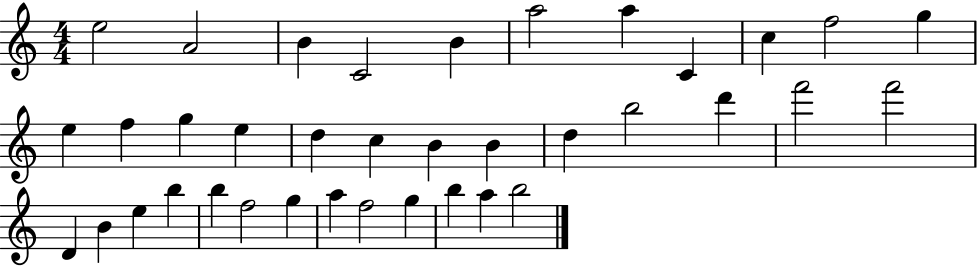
{
  \clef treble
  \numericTimeSignature
  \time 4/4
  \key c \major
  e''2 a'2 | b'4 c'2 b'4 | a''2 a''4 c'4 | c''4 f''2 g''4 | \break e''4 f''4 g''4 e''4 | d''4 c''4 b'4 b'4 | d''4 b''2 d'''4 | f'''2 f'''2 | \break d'4 b'4 e''4 b''4 | b''4 f''2 g''4 | a''4 f''2 g''4 | b''4 a''4 b''2 | \break \bar "|."
}